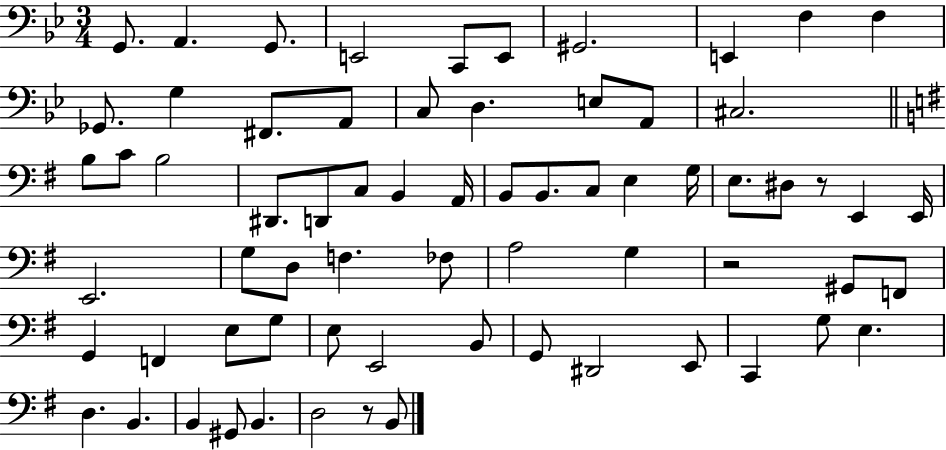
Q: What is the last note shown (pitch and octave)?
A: B2